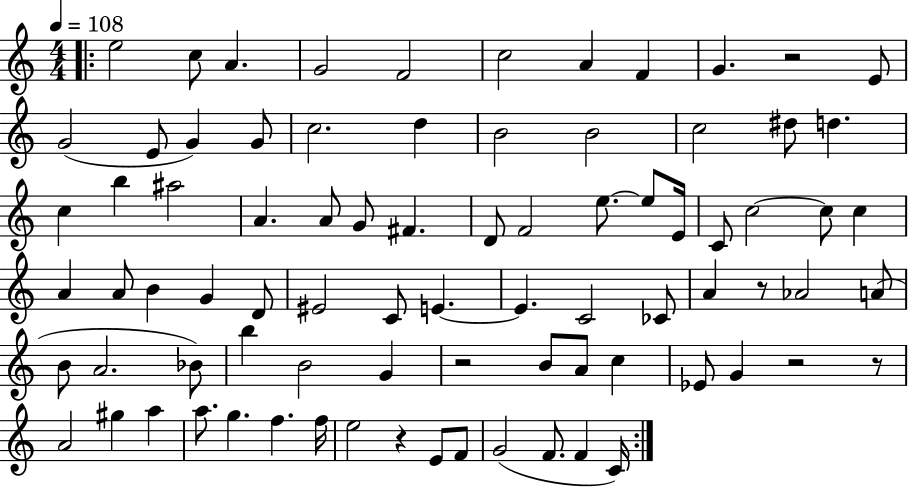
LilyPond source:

{
  \clef treble
  \numericTimeSignature
  \time 4/4
  \key c \major
  \tempo 4 = 108
  \repeat volta 2 { \bar ".|:" e''2 c''8 a'4. | g'2 f'2 | c''2 a'4 f'4 | g'4. r2 e'8 | \break g'2( e'8 g'4) g'8 | c''2. d''4 | b'2 b'2 | c''2 dis''8 d''4. | \break c''4 b''4 ais''2 | a'4. a'8 g'8 fis'4. | d'8 f'2 e''8.~ e''8 e'16 | c'8 c''2~ c''8 c''4 | \break a'4 a'8 b'4 g'4 d'8 | eis'2 c'8 e'4.~ | e'4. c'2 ces'8 | a'4 r8 aes'2 a'8( | \break b'8 a'2. bes'8) | b''4 b'2 g'4 | r2 b'8 a'8 c''4 | ees'8 g'4 r2 r8 | \break a'2 gis''4 a''4 | a''8. g''4. f''4. f''16 | e''2 r4 e'8 f'8 | g'2( f'8. f'4 c'16) | \break }
}